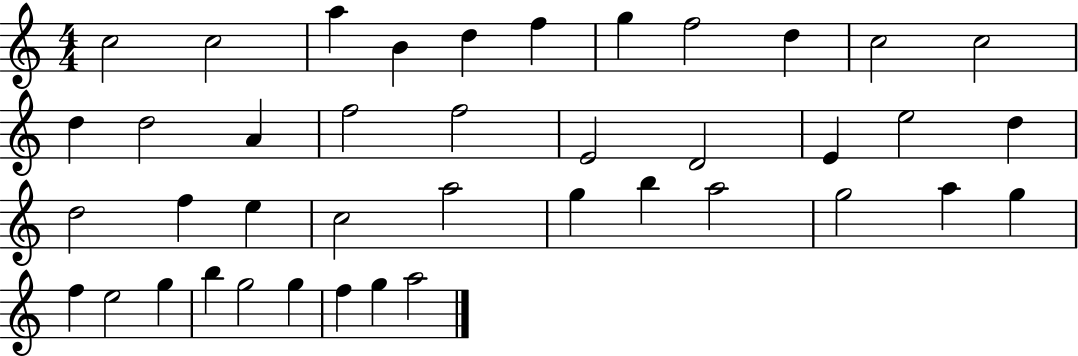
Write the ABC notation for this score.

X:1
T:
M:4/4
L:1/8
K:C
c4 c4 | a2 B2 d2 f2 | g2 f4 d2 | c4 c4 |
d2 d4 A2 | f4 f4 | E4 D4 | E2 e4 d2 |
d4 f2 e2 | c4 a4 | g2 b2 a4 | g4 a2 g2 |
f2 e4 g2 | b2 g4 g2 | f2 g2 a4 |]